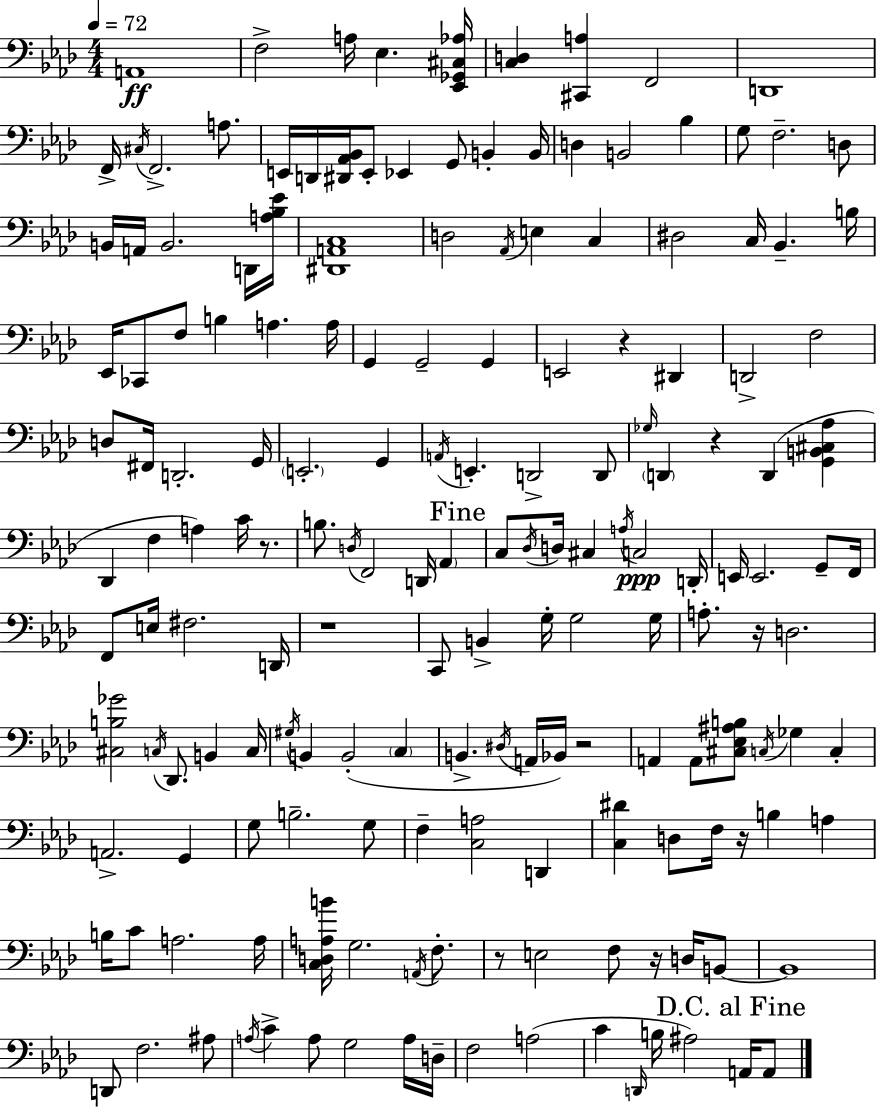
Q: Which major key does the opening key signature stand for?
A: Ab major